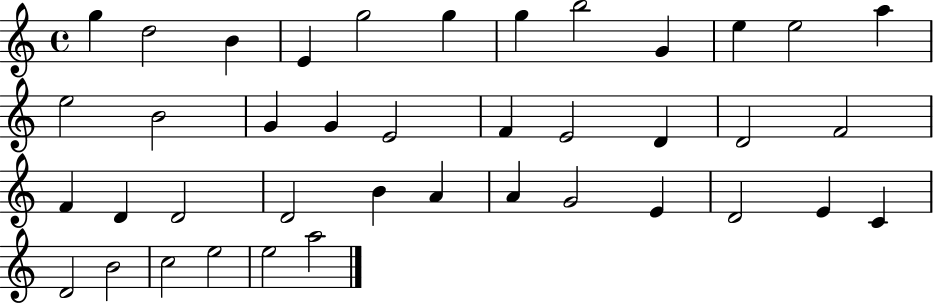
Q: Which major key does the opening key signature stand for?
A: C major